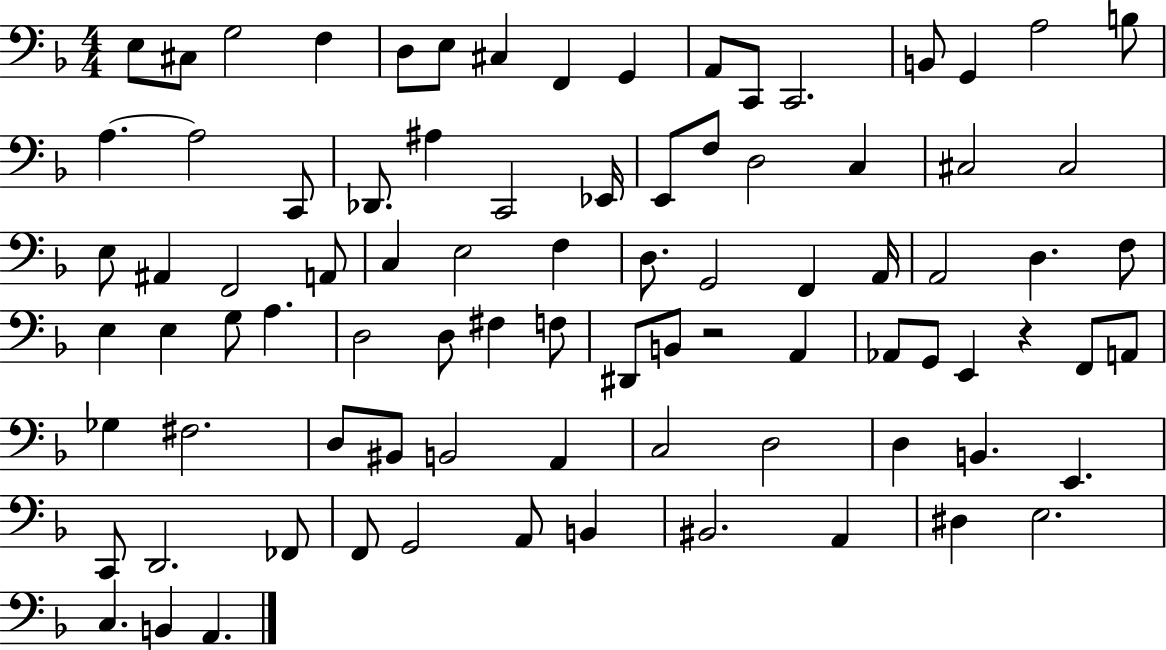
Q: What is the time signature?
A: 4/4